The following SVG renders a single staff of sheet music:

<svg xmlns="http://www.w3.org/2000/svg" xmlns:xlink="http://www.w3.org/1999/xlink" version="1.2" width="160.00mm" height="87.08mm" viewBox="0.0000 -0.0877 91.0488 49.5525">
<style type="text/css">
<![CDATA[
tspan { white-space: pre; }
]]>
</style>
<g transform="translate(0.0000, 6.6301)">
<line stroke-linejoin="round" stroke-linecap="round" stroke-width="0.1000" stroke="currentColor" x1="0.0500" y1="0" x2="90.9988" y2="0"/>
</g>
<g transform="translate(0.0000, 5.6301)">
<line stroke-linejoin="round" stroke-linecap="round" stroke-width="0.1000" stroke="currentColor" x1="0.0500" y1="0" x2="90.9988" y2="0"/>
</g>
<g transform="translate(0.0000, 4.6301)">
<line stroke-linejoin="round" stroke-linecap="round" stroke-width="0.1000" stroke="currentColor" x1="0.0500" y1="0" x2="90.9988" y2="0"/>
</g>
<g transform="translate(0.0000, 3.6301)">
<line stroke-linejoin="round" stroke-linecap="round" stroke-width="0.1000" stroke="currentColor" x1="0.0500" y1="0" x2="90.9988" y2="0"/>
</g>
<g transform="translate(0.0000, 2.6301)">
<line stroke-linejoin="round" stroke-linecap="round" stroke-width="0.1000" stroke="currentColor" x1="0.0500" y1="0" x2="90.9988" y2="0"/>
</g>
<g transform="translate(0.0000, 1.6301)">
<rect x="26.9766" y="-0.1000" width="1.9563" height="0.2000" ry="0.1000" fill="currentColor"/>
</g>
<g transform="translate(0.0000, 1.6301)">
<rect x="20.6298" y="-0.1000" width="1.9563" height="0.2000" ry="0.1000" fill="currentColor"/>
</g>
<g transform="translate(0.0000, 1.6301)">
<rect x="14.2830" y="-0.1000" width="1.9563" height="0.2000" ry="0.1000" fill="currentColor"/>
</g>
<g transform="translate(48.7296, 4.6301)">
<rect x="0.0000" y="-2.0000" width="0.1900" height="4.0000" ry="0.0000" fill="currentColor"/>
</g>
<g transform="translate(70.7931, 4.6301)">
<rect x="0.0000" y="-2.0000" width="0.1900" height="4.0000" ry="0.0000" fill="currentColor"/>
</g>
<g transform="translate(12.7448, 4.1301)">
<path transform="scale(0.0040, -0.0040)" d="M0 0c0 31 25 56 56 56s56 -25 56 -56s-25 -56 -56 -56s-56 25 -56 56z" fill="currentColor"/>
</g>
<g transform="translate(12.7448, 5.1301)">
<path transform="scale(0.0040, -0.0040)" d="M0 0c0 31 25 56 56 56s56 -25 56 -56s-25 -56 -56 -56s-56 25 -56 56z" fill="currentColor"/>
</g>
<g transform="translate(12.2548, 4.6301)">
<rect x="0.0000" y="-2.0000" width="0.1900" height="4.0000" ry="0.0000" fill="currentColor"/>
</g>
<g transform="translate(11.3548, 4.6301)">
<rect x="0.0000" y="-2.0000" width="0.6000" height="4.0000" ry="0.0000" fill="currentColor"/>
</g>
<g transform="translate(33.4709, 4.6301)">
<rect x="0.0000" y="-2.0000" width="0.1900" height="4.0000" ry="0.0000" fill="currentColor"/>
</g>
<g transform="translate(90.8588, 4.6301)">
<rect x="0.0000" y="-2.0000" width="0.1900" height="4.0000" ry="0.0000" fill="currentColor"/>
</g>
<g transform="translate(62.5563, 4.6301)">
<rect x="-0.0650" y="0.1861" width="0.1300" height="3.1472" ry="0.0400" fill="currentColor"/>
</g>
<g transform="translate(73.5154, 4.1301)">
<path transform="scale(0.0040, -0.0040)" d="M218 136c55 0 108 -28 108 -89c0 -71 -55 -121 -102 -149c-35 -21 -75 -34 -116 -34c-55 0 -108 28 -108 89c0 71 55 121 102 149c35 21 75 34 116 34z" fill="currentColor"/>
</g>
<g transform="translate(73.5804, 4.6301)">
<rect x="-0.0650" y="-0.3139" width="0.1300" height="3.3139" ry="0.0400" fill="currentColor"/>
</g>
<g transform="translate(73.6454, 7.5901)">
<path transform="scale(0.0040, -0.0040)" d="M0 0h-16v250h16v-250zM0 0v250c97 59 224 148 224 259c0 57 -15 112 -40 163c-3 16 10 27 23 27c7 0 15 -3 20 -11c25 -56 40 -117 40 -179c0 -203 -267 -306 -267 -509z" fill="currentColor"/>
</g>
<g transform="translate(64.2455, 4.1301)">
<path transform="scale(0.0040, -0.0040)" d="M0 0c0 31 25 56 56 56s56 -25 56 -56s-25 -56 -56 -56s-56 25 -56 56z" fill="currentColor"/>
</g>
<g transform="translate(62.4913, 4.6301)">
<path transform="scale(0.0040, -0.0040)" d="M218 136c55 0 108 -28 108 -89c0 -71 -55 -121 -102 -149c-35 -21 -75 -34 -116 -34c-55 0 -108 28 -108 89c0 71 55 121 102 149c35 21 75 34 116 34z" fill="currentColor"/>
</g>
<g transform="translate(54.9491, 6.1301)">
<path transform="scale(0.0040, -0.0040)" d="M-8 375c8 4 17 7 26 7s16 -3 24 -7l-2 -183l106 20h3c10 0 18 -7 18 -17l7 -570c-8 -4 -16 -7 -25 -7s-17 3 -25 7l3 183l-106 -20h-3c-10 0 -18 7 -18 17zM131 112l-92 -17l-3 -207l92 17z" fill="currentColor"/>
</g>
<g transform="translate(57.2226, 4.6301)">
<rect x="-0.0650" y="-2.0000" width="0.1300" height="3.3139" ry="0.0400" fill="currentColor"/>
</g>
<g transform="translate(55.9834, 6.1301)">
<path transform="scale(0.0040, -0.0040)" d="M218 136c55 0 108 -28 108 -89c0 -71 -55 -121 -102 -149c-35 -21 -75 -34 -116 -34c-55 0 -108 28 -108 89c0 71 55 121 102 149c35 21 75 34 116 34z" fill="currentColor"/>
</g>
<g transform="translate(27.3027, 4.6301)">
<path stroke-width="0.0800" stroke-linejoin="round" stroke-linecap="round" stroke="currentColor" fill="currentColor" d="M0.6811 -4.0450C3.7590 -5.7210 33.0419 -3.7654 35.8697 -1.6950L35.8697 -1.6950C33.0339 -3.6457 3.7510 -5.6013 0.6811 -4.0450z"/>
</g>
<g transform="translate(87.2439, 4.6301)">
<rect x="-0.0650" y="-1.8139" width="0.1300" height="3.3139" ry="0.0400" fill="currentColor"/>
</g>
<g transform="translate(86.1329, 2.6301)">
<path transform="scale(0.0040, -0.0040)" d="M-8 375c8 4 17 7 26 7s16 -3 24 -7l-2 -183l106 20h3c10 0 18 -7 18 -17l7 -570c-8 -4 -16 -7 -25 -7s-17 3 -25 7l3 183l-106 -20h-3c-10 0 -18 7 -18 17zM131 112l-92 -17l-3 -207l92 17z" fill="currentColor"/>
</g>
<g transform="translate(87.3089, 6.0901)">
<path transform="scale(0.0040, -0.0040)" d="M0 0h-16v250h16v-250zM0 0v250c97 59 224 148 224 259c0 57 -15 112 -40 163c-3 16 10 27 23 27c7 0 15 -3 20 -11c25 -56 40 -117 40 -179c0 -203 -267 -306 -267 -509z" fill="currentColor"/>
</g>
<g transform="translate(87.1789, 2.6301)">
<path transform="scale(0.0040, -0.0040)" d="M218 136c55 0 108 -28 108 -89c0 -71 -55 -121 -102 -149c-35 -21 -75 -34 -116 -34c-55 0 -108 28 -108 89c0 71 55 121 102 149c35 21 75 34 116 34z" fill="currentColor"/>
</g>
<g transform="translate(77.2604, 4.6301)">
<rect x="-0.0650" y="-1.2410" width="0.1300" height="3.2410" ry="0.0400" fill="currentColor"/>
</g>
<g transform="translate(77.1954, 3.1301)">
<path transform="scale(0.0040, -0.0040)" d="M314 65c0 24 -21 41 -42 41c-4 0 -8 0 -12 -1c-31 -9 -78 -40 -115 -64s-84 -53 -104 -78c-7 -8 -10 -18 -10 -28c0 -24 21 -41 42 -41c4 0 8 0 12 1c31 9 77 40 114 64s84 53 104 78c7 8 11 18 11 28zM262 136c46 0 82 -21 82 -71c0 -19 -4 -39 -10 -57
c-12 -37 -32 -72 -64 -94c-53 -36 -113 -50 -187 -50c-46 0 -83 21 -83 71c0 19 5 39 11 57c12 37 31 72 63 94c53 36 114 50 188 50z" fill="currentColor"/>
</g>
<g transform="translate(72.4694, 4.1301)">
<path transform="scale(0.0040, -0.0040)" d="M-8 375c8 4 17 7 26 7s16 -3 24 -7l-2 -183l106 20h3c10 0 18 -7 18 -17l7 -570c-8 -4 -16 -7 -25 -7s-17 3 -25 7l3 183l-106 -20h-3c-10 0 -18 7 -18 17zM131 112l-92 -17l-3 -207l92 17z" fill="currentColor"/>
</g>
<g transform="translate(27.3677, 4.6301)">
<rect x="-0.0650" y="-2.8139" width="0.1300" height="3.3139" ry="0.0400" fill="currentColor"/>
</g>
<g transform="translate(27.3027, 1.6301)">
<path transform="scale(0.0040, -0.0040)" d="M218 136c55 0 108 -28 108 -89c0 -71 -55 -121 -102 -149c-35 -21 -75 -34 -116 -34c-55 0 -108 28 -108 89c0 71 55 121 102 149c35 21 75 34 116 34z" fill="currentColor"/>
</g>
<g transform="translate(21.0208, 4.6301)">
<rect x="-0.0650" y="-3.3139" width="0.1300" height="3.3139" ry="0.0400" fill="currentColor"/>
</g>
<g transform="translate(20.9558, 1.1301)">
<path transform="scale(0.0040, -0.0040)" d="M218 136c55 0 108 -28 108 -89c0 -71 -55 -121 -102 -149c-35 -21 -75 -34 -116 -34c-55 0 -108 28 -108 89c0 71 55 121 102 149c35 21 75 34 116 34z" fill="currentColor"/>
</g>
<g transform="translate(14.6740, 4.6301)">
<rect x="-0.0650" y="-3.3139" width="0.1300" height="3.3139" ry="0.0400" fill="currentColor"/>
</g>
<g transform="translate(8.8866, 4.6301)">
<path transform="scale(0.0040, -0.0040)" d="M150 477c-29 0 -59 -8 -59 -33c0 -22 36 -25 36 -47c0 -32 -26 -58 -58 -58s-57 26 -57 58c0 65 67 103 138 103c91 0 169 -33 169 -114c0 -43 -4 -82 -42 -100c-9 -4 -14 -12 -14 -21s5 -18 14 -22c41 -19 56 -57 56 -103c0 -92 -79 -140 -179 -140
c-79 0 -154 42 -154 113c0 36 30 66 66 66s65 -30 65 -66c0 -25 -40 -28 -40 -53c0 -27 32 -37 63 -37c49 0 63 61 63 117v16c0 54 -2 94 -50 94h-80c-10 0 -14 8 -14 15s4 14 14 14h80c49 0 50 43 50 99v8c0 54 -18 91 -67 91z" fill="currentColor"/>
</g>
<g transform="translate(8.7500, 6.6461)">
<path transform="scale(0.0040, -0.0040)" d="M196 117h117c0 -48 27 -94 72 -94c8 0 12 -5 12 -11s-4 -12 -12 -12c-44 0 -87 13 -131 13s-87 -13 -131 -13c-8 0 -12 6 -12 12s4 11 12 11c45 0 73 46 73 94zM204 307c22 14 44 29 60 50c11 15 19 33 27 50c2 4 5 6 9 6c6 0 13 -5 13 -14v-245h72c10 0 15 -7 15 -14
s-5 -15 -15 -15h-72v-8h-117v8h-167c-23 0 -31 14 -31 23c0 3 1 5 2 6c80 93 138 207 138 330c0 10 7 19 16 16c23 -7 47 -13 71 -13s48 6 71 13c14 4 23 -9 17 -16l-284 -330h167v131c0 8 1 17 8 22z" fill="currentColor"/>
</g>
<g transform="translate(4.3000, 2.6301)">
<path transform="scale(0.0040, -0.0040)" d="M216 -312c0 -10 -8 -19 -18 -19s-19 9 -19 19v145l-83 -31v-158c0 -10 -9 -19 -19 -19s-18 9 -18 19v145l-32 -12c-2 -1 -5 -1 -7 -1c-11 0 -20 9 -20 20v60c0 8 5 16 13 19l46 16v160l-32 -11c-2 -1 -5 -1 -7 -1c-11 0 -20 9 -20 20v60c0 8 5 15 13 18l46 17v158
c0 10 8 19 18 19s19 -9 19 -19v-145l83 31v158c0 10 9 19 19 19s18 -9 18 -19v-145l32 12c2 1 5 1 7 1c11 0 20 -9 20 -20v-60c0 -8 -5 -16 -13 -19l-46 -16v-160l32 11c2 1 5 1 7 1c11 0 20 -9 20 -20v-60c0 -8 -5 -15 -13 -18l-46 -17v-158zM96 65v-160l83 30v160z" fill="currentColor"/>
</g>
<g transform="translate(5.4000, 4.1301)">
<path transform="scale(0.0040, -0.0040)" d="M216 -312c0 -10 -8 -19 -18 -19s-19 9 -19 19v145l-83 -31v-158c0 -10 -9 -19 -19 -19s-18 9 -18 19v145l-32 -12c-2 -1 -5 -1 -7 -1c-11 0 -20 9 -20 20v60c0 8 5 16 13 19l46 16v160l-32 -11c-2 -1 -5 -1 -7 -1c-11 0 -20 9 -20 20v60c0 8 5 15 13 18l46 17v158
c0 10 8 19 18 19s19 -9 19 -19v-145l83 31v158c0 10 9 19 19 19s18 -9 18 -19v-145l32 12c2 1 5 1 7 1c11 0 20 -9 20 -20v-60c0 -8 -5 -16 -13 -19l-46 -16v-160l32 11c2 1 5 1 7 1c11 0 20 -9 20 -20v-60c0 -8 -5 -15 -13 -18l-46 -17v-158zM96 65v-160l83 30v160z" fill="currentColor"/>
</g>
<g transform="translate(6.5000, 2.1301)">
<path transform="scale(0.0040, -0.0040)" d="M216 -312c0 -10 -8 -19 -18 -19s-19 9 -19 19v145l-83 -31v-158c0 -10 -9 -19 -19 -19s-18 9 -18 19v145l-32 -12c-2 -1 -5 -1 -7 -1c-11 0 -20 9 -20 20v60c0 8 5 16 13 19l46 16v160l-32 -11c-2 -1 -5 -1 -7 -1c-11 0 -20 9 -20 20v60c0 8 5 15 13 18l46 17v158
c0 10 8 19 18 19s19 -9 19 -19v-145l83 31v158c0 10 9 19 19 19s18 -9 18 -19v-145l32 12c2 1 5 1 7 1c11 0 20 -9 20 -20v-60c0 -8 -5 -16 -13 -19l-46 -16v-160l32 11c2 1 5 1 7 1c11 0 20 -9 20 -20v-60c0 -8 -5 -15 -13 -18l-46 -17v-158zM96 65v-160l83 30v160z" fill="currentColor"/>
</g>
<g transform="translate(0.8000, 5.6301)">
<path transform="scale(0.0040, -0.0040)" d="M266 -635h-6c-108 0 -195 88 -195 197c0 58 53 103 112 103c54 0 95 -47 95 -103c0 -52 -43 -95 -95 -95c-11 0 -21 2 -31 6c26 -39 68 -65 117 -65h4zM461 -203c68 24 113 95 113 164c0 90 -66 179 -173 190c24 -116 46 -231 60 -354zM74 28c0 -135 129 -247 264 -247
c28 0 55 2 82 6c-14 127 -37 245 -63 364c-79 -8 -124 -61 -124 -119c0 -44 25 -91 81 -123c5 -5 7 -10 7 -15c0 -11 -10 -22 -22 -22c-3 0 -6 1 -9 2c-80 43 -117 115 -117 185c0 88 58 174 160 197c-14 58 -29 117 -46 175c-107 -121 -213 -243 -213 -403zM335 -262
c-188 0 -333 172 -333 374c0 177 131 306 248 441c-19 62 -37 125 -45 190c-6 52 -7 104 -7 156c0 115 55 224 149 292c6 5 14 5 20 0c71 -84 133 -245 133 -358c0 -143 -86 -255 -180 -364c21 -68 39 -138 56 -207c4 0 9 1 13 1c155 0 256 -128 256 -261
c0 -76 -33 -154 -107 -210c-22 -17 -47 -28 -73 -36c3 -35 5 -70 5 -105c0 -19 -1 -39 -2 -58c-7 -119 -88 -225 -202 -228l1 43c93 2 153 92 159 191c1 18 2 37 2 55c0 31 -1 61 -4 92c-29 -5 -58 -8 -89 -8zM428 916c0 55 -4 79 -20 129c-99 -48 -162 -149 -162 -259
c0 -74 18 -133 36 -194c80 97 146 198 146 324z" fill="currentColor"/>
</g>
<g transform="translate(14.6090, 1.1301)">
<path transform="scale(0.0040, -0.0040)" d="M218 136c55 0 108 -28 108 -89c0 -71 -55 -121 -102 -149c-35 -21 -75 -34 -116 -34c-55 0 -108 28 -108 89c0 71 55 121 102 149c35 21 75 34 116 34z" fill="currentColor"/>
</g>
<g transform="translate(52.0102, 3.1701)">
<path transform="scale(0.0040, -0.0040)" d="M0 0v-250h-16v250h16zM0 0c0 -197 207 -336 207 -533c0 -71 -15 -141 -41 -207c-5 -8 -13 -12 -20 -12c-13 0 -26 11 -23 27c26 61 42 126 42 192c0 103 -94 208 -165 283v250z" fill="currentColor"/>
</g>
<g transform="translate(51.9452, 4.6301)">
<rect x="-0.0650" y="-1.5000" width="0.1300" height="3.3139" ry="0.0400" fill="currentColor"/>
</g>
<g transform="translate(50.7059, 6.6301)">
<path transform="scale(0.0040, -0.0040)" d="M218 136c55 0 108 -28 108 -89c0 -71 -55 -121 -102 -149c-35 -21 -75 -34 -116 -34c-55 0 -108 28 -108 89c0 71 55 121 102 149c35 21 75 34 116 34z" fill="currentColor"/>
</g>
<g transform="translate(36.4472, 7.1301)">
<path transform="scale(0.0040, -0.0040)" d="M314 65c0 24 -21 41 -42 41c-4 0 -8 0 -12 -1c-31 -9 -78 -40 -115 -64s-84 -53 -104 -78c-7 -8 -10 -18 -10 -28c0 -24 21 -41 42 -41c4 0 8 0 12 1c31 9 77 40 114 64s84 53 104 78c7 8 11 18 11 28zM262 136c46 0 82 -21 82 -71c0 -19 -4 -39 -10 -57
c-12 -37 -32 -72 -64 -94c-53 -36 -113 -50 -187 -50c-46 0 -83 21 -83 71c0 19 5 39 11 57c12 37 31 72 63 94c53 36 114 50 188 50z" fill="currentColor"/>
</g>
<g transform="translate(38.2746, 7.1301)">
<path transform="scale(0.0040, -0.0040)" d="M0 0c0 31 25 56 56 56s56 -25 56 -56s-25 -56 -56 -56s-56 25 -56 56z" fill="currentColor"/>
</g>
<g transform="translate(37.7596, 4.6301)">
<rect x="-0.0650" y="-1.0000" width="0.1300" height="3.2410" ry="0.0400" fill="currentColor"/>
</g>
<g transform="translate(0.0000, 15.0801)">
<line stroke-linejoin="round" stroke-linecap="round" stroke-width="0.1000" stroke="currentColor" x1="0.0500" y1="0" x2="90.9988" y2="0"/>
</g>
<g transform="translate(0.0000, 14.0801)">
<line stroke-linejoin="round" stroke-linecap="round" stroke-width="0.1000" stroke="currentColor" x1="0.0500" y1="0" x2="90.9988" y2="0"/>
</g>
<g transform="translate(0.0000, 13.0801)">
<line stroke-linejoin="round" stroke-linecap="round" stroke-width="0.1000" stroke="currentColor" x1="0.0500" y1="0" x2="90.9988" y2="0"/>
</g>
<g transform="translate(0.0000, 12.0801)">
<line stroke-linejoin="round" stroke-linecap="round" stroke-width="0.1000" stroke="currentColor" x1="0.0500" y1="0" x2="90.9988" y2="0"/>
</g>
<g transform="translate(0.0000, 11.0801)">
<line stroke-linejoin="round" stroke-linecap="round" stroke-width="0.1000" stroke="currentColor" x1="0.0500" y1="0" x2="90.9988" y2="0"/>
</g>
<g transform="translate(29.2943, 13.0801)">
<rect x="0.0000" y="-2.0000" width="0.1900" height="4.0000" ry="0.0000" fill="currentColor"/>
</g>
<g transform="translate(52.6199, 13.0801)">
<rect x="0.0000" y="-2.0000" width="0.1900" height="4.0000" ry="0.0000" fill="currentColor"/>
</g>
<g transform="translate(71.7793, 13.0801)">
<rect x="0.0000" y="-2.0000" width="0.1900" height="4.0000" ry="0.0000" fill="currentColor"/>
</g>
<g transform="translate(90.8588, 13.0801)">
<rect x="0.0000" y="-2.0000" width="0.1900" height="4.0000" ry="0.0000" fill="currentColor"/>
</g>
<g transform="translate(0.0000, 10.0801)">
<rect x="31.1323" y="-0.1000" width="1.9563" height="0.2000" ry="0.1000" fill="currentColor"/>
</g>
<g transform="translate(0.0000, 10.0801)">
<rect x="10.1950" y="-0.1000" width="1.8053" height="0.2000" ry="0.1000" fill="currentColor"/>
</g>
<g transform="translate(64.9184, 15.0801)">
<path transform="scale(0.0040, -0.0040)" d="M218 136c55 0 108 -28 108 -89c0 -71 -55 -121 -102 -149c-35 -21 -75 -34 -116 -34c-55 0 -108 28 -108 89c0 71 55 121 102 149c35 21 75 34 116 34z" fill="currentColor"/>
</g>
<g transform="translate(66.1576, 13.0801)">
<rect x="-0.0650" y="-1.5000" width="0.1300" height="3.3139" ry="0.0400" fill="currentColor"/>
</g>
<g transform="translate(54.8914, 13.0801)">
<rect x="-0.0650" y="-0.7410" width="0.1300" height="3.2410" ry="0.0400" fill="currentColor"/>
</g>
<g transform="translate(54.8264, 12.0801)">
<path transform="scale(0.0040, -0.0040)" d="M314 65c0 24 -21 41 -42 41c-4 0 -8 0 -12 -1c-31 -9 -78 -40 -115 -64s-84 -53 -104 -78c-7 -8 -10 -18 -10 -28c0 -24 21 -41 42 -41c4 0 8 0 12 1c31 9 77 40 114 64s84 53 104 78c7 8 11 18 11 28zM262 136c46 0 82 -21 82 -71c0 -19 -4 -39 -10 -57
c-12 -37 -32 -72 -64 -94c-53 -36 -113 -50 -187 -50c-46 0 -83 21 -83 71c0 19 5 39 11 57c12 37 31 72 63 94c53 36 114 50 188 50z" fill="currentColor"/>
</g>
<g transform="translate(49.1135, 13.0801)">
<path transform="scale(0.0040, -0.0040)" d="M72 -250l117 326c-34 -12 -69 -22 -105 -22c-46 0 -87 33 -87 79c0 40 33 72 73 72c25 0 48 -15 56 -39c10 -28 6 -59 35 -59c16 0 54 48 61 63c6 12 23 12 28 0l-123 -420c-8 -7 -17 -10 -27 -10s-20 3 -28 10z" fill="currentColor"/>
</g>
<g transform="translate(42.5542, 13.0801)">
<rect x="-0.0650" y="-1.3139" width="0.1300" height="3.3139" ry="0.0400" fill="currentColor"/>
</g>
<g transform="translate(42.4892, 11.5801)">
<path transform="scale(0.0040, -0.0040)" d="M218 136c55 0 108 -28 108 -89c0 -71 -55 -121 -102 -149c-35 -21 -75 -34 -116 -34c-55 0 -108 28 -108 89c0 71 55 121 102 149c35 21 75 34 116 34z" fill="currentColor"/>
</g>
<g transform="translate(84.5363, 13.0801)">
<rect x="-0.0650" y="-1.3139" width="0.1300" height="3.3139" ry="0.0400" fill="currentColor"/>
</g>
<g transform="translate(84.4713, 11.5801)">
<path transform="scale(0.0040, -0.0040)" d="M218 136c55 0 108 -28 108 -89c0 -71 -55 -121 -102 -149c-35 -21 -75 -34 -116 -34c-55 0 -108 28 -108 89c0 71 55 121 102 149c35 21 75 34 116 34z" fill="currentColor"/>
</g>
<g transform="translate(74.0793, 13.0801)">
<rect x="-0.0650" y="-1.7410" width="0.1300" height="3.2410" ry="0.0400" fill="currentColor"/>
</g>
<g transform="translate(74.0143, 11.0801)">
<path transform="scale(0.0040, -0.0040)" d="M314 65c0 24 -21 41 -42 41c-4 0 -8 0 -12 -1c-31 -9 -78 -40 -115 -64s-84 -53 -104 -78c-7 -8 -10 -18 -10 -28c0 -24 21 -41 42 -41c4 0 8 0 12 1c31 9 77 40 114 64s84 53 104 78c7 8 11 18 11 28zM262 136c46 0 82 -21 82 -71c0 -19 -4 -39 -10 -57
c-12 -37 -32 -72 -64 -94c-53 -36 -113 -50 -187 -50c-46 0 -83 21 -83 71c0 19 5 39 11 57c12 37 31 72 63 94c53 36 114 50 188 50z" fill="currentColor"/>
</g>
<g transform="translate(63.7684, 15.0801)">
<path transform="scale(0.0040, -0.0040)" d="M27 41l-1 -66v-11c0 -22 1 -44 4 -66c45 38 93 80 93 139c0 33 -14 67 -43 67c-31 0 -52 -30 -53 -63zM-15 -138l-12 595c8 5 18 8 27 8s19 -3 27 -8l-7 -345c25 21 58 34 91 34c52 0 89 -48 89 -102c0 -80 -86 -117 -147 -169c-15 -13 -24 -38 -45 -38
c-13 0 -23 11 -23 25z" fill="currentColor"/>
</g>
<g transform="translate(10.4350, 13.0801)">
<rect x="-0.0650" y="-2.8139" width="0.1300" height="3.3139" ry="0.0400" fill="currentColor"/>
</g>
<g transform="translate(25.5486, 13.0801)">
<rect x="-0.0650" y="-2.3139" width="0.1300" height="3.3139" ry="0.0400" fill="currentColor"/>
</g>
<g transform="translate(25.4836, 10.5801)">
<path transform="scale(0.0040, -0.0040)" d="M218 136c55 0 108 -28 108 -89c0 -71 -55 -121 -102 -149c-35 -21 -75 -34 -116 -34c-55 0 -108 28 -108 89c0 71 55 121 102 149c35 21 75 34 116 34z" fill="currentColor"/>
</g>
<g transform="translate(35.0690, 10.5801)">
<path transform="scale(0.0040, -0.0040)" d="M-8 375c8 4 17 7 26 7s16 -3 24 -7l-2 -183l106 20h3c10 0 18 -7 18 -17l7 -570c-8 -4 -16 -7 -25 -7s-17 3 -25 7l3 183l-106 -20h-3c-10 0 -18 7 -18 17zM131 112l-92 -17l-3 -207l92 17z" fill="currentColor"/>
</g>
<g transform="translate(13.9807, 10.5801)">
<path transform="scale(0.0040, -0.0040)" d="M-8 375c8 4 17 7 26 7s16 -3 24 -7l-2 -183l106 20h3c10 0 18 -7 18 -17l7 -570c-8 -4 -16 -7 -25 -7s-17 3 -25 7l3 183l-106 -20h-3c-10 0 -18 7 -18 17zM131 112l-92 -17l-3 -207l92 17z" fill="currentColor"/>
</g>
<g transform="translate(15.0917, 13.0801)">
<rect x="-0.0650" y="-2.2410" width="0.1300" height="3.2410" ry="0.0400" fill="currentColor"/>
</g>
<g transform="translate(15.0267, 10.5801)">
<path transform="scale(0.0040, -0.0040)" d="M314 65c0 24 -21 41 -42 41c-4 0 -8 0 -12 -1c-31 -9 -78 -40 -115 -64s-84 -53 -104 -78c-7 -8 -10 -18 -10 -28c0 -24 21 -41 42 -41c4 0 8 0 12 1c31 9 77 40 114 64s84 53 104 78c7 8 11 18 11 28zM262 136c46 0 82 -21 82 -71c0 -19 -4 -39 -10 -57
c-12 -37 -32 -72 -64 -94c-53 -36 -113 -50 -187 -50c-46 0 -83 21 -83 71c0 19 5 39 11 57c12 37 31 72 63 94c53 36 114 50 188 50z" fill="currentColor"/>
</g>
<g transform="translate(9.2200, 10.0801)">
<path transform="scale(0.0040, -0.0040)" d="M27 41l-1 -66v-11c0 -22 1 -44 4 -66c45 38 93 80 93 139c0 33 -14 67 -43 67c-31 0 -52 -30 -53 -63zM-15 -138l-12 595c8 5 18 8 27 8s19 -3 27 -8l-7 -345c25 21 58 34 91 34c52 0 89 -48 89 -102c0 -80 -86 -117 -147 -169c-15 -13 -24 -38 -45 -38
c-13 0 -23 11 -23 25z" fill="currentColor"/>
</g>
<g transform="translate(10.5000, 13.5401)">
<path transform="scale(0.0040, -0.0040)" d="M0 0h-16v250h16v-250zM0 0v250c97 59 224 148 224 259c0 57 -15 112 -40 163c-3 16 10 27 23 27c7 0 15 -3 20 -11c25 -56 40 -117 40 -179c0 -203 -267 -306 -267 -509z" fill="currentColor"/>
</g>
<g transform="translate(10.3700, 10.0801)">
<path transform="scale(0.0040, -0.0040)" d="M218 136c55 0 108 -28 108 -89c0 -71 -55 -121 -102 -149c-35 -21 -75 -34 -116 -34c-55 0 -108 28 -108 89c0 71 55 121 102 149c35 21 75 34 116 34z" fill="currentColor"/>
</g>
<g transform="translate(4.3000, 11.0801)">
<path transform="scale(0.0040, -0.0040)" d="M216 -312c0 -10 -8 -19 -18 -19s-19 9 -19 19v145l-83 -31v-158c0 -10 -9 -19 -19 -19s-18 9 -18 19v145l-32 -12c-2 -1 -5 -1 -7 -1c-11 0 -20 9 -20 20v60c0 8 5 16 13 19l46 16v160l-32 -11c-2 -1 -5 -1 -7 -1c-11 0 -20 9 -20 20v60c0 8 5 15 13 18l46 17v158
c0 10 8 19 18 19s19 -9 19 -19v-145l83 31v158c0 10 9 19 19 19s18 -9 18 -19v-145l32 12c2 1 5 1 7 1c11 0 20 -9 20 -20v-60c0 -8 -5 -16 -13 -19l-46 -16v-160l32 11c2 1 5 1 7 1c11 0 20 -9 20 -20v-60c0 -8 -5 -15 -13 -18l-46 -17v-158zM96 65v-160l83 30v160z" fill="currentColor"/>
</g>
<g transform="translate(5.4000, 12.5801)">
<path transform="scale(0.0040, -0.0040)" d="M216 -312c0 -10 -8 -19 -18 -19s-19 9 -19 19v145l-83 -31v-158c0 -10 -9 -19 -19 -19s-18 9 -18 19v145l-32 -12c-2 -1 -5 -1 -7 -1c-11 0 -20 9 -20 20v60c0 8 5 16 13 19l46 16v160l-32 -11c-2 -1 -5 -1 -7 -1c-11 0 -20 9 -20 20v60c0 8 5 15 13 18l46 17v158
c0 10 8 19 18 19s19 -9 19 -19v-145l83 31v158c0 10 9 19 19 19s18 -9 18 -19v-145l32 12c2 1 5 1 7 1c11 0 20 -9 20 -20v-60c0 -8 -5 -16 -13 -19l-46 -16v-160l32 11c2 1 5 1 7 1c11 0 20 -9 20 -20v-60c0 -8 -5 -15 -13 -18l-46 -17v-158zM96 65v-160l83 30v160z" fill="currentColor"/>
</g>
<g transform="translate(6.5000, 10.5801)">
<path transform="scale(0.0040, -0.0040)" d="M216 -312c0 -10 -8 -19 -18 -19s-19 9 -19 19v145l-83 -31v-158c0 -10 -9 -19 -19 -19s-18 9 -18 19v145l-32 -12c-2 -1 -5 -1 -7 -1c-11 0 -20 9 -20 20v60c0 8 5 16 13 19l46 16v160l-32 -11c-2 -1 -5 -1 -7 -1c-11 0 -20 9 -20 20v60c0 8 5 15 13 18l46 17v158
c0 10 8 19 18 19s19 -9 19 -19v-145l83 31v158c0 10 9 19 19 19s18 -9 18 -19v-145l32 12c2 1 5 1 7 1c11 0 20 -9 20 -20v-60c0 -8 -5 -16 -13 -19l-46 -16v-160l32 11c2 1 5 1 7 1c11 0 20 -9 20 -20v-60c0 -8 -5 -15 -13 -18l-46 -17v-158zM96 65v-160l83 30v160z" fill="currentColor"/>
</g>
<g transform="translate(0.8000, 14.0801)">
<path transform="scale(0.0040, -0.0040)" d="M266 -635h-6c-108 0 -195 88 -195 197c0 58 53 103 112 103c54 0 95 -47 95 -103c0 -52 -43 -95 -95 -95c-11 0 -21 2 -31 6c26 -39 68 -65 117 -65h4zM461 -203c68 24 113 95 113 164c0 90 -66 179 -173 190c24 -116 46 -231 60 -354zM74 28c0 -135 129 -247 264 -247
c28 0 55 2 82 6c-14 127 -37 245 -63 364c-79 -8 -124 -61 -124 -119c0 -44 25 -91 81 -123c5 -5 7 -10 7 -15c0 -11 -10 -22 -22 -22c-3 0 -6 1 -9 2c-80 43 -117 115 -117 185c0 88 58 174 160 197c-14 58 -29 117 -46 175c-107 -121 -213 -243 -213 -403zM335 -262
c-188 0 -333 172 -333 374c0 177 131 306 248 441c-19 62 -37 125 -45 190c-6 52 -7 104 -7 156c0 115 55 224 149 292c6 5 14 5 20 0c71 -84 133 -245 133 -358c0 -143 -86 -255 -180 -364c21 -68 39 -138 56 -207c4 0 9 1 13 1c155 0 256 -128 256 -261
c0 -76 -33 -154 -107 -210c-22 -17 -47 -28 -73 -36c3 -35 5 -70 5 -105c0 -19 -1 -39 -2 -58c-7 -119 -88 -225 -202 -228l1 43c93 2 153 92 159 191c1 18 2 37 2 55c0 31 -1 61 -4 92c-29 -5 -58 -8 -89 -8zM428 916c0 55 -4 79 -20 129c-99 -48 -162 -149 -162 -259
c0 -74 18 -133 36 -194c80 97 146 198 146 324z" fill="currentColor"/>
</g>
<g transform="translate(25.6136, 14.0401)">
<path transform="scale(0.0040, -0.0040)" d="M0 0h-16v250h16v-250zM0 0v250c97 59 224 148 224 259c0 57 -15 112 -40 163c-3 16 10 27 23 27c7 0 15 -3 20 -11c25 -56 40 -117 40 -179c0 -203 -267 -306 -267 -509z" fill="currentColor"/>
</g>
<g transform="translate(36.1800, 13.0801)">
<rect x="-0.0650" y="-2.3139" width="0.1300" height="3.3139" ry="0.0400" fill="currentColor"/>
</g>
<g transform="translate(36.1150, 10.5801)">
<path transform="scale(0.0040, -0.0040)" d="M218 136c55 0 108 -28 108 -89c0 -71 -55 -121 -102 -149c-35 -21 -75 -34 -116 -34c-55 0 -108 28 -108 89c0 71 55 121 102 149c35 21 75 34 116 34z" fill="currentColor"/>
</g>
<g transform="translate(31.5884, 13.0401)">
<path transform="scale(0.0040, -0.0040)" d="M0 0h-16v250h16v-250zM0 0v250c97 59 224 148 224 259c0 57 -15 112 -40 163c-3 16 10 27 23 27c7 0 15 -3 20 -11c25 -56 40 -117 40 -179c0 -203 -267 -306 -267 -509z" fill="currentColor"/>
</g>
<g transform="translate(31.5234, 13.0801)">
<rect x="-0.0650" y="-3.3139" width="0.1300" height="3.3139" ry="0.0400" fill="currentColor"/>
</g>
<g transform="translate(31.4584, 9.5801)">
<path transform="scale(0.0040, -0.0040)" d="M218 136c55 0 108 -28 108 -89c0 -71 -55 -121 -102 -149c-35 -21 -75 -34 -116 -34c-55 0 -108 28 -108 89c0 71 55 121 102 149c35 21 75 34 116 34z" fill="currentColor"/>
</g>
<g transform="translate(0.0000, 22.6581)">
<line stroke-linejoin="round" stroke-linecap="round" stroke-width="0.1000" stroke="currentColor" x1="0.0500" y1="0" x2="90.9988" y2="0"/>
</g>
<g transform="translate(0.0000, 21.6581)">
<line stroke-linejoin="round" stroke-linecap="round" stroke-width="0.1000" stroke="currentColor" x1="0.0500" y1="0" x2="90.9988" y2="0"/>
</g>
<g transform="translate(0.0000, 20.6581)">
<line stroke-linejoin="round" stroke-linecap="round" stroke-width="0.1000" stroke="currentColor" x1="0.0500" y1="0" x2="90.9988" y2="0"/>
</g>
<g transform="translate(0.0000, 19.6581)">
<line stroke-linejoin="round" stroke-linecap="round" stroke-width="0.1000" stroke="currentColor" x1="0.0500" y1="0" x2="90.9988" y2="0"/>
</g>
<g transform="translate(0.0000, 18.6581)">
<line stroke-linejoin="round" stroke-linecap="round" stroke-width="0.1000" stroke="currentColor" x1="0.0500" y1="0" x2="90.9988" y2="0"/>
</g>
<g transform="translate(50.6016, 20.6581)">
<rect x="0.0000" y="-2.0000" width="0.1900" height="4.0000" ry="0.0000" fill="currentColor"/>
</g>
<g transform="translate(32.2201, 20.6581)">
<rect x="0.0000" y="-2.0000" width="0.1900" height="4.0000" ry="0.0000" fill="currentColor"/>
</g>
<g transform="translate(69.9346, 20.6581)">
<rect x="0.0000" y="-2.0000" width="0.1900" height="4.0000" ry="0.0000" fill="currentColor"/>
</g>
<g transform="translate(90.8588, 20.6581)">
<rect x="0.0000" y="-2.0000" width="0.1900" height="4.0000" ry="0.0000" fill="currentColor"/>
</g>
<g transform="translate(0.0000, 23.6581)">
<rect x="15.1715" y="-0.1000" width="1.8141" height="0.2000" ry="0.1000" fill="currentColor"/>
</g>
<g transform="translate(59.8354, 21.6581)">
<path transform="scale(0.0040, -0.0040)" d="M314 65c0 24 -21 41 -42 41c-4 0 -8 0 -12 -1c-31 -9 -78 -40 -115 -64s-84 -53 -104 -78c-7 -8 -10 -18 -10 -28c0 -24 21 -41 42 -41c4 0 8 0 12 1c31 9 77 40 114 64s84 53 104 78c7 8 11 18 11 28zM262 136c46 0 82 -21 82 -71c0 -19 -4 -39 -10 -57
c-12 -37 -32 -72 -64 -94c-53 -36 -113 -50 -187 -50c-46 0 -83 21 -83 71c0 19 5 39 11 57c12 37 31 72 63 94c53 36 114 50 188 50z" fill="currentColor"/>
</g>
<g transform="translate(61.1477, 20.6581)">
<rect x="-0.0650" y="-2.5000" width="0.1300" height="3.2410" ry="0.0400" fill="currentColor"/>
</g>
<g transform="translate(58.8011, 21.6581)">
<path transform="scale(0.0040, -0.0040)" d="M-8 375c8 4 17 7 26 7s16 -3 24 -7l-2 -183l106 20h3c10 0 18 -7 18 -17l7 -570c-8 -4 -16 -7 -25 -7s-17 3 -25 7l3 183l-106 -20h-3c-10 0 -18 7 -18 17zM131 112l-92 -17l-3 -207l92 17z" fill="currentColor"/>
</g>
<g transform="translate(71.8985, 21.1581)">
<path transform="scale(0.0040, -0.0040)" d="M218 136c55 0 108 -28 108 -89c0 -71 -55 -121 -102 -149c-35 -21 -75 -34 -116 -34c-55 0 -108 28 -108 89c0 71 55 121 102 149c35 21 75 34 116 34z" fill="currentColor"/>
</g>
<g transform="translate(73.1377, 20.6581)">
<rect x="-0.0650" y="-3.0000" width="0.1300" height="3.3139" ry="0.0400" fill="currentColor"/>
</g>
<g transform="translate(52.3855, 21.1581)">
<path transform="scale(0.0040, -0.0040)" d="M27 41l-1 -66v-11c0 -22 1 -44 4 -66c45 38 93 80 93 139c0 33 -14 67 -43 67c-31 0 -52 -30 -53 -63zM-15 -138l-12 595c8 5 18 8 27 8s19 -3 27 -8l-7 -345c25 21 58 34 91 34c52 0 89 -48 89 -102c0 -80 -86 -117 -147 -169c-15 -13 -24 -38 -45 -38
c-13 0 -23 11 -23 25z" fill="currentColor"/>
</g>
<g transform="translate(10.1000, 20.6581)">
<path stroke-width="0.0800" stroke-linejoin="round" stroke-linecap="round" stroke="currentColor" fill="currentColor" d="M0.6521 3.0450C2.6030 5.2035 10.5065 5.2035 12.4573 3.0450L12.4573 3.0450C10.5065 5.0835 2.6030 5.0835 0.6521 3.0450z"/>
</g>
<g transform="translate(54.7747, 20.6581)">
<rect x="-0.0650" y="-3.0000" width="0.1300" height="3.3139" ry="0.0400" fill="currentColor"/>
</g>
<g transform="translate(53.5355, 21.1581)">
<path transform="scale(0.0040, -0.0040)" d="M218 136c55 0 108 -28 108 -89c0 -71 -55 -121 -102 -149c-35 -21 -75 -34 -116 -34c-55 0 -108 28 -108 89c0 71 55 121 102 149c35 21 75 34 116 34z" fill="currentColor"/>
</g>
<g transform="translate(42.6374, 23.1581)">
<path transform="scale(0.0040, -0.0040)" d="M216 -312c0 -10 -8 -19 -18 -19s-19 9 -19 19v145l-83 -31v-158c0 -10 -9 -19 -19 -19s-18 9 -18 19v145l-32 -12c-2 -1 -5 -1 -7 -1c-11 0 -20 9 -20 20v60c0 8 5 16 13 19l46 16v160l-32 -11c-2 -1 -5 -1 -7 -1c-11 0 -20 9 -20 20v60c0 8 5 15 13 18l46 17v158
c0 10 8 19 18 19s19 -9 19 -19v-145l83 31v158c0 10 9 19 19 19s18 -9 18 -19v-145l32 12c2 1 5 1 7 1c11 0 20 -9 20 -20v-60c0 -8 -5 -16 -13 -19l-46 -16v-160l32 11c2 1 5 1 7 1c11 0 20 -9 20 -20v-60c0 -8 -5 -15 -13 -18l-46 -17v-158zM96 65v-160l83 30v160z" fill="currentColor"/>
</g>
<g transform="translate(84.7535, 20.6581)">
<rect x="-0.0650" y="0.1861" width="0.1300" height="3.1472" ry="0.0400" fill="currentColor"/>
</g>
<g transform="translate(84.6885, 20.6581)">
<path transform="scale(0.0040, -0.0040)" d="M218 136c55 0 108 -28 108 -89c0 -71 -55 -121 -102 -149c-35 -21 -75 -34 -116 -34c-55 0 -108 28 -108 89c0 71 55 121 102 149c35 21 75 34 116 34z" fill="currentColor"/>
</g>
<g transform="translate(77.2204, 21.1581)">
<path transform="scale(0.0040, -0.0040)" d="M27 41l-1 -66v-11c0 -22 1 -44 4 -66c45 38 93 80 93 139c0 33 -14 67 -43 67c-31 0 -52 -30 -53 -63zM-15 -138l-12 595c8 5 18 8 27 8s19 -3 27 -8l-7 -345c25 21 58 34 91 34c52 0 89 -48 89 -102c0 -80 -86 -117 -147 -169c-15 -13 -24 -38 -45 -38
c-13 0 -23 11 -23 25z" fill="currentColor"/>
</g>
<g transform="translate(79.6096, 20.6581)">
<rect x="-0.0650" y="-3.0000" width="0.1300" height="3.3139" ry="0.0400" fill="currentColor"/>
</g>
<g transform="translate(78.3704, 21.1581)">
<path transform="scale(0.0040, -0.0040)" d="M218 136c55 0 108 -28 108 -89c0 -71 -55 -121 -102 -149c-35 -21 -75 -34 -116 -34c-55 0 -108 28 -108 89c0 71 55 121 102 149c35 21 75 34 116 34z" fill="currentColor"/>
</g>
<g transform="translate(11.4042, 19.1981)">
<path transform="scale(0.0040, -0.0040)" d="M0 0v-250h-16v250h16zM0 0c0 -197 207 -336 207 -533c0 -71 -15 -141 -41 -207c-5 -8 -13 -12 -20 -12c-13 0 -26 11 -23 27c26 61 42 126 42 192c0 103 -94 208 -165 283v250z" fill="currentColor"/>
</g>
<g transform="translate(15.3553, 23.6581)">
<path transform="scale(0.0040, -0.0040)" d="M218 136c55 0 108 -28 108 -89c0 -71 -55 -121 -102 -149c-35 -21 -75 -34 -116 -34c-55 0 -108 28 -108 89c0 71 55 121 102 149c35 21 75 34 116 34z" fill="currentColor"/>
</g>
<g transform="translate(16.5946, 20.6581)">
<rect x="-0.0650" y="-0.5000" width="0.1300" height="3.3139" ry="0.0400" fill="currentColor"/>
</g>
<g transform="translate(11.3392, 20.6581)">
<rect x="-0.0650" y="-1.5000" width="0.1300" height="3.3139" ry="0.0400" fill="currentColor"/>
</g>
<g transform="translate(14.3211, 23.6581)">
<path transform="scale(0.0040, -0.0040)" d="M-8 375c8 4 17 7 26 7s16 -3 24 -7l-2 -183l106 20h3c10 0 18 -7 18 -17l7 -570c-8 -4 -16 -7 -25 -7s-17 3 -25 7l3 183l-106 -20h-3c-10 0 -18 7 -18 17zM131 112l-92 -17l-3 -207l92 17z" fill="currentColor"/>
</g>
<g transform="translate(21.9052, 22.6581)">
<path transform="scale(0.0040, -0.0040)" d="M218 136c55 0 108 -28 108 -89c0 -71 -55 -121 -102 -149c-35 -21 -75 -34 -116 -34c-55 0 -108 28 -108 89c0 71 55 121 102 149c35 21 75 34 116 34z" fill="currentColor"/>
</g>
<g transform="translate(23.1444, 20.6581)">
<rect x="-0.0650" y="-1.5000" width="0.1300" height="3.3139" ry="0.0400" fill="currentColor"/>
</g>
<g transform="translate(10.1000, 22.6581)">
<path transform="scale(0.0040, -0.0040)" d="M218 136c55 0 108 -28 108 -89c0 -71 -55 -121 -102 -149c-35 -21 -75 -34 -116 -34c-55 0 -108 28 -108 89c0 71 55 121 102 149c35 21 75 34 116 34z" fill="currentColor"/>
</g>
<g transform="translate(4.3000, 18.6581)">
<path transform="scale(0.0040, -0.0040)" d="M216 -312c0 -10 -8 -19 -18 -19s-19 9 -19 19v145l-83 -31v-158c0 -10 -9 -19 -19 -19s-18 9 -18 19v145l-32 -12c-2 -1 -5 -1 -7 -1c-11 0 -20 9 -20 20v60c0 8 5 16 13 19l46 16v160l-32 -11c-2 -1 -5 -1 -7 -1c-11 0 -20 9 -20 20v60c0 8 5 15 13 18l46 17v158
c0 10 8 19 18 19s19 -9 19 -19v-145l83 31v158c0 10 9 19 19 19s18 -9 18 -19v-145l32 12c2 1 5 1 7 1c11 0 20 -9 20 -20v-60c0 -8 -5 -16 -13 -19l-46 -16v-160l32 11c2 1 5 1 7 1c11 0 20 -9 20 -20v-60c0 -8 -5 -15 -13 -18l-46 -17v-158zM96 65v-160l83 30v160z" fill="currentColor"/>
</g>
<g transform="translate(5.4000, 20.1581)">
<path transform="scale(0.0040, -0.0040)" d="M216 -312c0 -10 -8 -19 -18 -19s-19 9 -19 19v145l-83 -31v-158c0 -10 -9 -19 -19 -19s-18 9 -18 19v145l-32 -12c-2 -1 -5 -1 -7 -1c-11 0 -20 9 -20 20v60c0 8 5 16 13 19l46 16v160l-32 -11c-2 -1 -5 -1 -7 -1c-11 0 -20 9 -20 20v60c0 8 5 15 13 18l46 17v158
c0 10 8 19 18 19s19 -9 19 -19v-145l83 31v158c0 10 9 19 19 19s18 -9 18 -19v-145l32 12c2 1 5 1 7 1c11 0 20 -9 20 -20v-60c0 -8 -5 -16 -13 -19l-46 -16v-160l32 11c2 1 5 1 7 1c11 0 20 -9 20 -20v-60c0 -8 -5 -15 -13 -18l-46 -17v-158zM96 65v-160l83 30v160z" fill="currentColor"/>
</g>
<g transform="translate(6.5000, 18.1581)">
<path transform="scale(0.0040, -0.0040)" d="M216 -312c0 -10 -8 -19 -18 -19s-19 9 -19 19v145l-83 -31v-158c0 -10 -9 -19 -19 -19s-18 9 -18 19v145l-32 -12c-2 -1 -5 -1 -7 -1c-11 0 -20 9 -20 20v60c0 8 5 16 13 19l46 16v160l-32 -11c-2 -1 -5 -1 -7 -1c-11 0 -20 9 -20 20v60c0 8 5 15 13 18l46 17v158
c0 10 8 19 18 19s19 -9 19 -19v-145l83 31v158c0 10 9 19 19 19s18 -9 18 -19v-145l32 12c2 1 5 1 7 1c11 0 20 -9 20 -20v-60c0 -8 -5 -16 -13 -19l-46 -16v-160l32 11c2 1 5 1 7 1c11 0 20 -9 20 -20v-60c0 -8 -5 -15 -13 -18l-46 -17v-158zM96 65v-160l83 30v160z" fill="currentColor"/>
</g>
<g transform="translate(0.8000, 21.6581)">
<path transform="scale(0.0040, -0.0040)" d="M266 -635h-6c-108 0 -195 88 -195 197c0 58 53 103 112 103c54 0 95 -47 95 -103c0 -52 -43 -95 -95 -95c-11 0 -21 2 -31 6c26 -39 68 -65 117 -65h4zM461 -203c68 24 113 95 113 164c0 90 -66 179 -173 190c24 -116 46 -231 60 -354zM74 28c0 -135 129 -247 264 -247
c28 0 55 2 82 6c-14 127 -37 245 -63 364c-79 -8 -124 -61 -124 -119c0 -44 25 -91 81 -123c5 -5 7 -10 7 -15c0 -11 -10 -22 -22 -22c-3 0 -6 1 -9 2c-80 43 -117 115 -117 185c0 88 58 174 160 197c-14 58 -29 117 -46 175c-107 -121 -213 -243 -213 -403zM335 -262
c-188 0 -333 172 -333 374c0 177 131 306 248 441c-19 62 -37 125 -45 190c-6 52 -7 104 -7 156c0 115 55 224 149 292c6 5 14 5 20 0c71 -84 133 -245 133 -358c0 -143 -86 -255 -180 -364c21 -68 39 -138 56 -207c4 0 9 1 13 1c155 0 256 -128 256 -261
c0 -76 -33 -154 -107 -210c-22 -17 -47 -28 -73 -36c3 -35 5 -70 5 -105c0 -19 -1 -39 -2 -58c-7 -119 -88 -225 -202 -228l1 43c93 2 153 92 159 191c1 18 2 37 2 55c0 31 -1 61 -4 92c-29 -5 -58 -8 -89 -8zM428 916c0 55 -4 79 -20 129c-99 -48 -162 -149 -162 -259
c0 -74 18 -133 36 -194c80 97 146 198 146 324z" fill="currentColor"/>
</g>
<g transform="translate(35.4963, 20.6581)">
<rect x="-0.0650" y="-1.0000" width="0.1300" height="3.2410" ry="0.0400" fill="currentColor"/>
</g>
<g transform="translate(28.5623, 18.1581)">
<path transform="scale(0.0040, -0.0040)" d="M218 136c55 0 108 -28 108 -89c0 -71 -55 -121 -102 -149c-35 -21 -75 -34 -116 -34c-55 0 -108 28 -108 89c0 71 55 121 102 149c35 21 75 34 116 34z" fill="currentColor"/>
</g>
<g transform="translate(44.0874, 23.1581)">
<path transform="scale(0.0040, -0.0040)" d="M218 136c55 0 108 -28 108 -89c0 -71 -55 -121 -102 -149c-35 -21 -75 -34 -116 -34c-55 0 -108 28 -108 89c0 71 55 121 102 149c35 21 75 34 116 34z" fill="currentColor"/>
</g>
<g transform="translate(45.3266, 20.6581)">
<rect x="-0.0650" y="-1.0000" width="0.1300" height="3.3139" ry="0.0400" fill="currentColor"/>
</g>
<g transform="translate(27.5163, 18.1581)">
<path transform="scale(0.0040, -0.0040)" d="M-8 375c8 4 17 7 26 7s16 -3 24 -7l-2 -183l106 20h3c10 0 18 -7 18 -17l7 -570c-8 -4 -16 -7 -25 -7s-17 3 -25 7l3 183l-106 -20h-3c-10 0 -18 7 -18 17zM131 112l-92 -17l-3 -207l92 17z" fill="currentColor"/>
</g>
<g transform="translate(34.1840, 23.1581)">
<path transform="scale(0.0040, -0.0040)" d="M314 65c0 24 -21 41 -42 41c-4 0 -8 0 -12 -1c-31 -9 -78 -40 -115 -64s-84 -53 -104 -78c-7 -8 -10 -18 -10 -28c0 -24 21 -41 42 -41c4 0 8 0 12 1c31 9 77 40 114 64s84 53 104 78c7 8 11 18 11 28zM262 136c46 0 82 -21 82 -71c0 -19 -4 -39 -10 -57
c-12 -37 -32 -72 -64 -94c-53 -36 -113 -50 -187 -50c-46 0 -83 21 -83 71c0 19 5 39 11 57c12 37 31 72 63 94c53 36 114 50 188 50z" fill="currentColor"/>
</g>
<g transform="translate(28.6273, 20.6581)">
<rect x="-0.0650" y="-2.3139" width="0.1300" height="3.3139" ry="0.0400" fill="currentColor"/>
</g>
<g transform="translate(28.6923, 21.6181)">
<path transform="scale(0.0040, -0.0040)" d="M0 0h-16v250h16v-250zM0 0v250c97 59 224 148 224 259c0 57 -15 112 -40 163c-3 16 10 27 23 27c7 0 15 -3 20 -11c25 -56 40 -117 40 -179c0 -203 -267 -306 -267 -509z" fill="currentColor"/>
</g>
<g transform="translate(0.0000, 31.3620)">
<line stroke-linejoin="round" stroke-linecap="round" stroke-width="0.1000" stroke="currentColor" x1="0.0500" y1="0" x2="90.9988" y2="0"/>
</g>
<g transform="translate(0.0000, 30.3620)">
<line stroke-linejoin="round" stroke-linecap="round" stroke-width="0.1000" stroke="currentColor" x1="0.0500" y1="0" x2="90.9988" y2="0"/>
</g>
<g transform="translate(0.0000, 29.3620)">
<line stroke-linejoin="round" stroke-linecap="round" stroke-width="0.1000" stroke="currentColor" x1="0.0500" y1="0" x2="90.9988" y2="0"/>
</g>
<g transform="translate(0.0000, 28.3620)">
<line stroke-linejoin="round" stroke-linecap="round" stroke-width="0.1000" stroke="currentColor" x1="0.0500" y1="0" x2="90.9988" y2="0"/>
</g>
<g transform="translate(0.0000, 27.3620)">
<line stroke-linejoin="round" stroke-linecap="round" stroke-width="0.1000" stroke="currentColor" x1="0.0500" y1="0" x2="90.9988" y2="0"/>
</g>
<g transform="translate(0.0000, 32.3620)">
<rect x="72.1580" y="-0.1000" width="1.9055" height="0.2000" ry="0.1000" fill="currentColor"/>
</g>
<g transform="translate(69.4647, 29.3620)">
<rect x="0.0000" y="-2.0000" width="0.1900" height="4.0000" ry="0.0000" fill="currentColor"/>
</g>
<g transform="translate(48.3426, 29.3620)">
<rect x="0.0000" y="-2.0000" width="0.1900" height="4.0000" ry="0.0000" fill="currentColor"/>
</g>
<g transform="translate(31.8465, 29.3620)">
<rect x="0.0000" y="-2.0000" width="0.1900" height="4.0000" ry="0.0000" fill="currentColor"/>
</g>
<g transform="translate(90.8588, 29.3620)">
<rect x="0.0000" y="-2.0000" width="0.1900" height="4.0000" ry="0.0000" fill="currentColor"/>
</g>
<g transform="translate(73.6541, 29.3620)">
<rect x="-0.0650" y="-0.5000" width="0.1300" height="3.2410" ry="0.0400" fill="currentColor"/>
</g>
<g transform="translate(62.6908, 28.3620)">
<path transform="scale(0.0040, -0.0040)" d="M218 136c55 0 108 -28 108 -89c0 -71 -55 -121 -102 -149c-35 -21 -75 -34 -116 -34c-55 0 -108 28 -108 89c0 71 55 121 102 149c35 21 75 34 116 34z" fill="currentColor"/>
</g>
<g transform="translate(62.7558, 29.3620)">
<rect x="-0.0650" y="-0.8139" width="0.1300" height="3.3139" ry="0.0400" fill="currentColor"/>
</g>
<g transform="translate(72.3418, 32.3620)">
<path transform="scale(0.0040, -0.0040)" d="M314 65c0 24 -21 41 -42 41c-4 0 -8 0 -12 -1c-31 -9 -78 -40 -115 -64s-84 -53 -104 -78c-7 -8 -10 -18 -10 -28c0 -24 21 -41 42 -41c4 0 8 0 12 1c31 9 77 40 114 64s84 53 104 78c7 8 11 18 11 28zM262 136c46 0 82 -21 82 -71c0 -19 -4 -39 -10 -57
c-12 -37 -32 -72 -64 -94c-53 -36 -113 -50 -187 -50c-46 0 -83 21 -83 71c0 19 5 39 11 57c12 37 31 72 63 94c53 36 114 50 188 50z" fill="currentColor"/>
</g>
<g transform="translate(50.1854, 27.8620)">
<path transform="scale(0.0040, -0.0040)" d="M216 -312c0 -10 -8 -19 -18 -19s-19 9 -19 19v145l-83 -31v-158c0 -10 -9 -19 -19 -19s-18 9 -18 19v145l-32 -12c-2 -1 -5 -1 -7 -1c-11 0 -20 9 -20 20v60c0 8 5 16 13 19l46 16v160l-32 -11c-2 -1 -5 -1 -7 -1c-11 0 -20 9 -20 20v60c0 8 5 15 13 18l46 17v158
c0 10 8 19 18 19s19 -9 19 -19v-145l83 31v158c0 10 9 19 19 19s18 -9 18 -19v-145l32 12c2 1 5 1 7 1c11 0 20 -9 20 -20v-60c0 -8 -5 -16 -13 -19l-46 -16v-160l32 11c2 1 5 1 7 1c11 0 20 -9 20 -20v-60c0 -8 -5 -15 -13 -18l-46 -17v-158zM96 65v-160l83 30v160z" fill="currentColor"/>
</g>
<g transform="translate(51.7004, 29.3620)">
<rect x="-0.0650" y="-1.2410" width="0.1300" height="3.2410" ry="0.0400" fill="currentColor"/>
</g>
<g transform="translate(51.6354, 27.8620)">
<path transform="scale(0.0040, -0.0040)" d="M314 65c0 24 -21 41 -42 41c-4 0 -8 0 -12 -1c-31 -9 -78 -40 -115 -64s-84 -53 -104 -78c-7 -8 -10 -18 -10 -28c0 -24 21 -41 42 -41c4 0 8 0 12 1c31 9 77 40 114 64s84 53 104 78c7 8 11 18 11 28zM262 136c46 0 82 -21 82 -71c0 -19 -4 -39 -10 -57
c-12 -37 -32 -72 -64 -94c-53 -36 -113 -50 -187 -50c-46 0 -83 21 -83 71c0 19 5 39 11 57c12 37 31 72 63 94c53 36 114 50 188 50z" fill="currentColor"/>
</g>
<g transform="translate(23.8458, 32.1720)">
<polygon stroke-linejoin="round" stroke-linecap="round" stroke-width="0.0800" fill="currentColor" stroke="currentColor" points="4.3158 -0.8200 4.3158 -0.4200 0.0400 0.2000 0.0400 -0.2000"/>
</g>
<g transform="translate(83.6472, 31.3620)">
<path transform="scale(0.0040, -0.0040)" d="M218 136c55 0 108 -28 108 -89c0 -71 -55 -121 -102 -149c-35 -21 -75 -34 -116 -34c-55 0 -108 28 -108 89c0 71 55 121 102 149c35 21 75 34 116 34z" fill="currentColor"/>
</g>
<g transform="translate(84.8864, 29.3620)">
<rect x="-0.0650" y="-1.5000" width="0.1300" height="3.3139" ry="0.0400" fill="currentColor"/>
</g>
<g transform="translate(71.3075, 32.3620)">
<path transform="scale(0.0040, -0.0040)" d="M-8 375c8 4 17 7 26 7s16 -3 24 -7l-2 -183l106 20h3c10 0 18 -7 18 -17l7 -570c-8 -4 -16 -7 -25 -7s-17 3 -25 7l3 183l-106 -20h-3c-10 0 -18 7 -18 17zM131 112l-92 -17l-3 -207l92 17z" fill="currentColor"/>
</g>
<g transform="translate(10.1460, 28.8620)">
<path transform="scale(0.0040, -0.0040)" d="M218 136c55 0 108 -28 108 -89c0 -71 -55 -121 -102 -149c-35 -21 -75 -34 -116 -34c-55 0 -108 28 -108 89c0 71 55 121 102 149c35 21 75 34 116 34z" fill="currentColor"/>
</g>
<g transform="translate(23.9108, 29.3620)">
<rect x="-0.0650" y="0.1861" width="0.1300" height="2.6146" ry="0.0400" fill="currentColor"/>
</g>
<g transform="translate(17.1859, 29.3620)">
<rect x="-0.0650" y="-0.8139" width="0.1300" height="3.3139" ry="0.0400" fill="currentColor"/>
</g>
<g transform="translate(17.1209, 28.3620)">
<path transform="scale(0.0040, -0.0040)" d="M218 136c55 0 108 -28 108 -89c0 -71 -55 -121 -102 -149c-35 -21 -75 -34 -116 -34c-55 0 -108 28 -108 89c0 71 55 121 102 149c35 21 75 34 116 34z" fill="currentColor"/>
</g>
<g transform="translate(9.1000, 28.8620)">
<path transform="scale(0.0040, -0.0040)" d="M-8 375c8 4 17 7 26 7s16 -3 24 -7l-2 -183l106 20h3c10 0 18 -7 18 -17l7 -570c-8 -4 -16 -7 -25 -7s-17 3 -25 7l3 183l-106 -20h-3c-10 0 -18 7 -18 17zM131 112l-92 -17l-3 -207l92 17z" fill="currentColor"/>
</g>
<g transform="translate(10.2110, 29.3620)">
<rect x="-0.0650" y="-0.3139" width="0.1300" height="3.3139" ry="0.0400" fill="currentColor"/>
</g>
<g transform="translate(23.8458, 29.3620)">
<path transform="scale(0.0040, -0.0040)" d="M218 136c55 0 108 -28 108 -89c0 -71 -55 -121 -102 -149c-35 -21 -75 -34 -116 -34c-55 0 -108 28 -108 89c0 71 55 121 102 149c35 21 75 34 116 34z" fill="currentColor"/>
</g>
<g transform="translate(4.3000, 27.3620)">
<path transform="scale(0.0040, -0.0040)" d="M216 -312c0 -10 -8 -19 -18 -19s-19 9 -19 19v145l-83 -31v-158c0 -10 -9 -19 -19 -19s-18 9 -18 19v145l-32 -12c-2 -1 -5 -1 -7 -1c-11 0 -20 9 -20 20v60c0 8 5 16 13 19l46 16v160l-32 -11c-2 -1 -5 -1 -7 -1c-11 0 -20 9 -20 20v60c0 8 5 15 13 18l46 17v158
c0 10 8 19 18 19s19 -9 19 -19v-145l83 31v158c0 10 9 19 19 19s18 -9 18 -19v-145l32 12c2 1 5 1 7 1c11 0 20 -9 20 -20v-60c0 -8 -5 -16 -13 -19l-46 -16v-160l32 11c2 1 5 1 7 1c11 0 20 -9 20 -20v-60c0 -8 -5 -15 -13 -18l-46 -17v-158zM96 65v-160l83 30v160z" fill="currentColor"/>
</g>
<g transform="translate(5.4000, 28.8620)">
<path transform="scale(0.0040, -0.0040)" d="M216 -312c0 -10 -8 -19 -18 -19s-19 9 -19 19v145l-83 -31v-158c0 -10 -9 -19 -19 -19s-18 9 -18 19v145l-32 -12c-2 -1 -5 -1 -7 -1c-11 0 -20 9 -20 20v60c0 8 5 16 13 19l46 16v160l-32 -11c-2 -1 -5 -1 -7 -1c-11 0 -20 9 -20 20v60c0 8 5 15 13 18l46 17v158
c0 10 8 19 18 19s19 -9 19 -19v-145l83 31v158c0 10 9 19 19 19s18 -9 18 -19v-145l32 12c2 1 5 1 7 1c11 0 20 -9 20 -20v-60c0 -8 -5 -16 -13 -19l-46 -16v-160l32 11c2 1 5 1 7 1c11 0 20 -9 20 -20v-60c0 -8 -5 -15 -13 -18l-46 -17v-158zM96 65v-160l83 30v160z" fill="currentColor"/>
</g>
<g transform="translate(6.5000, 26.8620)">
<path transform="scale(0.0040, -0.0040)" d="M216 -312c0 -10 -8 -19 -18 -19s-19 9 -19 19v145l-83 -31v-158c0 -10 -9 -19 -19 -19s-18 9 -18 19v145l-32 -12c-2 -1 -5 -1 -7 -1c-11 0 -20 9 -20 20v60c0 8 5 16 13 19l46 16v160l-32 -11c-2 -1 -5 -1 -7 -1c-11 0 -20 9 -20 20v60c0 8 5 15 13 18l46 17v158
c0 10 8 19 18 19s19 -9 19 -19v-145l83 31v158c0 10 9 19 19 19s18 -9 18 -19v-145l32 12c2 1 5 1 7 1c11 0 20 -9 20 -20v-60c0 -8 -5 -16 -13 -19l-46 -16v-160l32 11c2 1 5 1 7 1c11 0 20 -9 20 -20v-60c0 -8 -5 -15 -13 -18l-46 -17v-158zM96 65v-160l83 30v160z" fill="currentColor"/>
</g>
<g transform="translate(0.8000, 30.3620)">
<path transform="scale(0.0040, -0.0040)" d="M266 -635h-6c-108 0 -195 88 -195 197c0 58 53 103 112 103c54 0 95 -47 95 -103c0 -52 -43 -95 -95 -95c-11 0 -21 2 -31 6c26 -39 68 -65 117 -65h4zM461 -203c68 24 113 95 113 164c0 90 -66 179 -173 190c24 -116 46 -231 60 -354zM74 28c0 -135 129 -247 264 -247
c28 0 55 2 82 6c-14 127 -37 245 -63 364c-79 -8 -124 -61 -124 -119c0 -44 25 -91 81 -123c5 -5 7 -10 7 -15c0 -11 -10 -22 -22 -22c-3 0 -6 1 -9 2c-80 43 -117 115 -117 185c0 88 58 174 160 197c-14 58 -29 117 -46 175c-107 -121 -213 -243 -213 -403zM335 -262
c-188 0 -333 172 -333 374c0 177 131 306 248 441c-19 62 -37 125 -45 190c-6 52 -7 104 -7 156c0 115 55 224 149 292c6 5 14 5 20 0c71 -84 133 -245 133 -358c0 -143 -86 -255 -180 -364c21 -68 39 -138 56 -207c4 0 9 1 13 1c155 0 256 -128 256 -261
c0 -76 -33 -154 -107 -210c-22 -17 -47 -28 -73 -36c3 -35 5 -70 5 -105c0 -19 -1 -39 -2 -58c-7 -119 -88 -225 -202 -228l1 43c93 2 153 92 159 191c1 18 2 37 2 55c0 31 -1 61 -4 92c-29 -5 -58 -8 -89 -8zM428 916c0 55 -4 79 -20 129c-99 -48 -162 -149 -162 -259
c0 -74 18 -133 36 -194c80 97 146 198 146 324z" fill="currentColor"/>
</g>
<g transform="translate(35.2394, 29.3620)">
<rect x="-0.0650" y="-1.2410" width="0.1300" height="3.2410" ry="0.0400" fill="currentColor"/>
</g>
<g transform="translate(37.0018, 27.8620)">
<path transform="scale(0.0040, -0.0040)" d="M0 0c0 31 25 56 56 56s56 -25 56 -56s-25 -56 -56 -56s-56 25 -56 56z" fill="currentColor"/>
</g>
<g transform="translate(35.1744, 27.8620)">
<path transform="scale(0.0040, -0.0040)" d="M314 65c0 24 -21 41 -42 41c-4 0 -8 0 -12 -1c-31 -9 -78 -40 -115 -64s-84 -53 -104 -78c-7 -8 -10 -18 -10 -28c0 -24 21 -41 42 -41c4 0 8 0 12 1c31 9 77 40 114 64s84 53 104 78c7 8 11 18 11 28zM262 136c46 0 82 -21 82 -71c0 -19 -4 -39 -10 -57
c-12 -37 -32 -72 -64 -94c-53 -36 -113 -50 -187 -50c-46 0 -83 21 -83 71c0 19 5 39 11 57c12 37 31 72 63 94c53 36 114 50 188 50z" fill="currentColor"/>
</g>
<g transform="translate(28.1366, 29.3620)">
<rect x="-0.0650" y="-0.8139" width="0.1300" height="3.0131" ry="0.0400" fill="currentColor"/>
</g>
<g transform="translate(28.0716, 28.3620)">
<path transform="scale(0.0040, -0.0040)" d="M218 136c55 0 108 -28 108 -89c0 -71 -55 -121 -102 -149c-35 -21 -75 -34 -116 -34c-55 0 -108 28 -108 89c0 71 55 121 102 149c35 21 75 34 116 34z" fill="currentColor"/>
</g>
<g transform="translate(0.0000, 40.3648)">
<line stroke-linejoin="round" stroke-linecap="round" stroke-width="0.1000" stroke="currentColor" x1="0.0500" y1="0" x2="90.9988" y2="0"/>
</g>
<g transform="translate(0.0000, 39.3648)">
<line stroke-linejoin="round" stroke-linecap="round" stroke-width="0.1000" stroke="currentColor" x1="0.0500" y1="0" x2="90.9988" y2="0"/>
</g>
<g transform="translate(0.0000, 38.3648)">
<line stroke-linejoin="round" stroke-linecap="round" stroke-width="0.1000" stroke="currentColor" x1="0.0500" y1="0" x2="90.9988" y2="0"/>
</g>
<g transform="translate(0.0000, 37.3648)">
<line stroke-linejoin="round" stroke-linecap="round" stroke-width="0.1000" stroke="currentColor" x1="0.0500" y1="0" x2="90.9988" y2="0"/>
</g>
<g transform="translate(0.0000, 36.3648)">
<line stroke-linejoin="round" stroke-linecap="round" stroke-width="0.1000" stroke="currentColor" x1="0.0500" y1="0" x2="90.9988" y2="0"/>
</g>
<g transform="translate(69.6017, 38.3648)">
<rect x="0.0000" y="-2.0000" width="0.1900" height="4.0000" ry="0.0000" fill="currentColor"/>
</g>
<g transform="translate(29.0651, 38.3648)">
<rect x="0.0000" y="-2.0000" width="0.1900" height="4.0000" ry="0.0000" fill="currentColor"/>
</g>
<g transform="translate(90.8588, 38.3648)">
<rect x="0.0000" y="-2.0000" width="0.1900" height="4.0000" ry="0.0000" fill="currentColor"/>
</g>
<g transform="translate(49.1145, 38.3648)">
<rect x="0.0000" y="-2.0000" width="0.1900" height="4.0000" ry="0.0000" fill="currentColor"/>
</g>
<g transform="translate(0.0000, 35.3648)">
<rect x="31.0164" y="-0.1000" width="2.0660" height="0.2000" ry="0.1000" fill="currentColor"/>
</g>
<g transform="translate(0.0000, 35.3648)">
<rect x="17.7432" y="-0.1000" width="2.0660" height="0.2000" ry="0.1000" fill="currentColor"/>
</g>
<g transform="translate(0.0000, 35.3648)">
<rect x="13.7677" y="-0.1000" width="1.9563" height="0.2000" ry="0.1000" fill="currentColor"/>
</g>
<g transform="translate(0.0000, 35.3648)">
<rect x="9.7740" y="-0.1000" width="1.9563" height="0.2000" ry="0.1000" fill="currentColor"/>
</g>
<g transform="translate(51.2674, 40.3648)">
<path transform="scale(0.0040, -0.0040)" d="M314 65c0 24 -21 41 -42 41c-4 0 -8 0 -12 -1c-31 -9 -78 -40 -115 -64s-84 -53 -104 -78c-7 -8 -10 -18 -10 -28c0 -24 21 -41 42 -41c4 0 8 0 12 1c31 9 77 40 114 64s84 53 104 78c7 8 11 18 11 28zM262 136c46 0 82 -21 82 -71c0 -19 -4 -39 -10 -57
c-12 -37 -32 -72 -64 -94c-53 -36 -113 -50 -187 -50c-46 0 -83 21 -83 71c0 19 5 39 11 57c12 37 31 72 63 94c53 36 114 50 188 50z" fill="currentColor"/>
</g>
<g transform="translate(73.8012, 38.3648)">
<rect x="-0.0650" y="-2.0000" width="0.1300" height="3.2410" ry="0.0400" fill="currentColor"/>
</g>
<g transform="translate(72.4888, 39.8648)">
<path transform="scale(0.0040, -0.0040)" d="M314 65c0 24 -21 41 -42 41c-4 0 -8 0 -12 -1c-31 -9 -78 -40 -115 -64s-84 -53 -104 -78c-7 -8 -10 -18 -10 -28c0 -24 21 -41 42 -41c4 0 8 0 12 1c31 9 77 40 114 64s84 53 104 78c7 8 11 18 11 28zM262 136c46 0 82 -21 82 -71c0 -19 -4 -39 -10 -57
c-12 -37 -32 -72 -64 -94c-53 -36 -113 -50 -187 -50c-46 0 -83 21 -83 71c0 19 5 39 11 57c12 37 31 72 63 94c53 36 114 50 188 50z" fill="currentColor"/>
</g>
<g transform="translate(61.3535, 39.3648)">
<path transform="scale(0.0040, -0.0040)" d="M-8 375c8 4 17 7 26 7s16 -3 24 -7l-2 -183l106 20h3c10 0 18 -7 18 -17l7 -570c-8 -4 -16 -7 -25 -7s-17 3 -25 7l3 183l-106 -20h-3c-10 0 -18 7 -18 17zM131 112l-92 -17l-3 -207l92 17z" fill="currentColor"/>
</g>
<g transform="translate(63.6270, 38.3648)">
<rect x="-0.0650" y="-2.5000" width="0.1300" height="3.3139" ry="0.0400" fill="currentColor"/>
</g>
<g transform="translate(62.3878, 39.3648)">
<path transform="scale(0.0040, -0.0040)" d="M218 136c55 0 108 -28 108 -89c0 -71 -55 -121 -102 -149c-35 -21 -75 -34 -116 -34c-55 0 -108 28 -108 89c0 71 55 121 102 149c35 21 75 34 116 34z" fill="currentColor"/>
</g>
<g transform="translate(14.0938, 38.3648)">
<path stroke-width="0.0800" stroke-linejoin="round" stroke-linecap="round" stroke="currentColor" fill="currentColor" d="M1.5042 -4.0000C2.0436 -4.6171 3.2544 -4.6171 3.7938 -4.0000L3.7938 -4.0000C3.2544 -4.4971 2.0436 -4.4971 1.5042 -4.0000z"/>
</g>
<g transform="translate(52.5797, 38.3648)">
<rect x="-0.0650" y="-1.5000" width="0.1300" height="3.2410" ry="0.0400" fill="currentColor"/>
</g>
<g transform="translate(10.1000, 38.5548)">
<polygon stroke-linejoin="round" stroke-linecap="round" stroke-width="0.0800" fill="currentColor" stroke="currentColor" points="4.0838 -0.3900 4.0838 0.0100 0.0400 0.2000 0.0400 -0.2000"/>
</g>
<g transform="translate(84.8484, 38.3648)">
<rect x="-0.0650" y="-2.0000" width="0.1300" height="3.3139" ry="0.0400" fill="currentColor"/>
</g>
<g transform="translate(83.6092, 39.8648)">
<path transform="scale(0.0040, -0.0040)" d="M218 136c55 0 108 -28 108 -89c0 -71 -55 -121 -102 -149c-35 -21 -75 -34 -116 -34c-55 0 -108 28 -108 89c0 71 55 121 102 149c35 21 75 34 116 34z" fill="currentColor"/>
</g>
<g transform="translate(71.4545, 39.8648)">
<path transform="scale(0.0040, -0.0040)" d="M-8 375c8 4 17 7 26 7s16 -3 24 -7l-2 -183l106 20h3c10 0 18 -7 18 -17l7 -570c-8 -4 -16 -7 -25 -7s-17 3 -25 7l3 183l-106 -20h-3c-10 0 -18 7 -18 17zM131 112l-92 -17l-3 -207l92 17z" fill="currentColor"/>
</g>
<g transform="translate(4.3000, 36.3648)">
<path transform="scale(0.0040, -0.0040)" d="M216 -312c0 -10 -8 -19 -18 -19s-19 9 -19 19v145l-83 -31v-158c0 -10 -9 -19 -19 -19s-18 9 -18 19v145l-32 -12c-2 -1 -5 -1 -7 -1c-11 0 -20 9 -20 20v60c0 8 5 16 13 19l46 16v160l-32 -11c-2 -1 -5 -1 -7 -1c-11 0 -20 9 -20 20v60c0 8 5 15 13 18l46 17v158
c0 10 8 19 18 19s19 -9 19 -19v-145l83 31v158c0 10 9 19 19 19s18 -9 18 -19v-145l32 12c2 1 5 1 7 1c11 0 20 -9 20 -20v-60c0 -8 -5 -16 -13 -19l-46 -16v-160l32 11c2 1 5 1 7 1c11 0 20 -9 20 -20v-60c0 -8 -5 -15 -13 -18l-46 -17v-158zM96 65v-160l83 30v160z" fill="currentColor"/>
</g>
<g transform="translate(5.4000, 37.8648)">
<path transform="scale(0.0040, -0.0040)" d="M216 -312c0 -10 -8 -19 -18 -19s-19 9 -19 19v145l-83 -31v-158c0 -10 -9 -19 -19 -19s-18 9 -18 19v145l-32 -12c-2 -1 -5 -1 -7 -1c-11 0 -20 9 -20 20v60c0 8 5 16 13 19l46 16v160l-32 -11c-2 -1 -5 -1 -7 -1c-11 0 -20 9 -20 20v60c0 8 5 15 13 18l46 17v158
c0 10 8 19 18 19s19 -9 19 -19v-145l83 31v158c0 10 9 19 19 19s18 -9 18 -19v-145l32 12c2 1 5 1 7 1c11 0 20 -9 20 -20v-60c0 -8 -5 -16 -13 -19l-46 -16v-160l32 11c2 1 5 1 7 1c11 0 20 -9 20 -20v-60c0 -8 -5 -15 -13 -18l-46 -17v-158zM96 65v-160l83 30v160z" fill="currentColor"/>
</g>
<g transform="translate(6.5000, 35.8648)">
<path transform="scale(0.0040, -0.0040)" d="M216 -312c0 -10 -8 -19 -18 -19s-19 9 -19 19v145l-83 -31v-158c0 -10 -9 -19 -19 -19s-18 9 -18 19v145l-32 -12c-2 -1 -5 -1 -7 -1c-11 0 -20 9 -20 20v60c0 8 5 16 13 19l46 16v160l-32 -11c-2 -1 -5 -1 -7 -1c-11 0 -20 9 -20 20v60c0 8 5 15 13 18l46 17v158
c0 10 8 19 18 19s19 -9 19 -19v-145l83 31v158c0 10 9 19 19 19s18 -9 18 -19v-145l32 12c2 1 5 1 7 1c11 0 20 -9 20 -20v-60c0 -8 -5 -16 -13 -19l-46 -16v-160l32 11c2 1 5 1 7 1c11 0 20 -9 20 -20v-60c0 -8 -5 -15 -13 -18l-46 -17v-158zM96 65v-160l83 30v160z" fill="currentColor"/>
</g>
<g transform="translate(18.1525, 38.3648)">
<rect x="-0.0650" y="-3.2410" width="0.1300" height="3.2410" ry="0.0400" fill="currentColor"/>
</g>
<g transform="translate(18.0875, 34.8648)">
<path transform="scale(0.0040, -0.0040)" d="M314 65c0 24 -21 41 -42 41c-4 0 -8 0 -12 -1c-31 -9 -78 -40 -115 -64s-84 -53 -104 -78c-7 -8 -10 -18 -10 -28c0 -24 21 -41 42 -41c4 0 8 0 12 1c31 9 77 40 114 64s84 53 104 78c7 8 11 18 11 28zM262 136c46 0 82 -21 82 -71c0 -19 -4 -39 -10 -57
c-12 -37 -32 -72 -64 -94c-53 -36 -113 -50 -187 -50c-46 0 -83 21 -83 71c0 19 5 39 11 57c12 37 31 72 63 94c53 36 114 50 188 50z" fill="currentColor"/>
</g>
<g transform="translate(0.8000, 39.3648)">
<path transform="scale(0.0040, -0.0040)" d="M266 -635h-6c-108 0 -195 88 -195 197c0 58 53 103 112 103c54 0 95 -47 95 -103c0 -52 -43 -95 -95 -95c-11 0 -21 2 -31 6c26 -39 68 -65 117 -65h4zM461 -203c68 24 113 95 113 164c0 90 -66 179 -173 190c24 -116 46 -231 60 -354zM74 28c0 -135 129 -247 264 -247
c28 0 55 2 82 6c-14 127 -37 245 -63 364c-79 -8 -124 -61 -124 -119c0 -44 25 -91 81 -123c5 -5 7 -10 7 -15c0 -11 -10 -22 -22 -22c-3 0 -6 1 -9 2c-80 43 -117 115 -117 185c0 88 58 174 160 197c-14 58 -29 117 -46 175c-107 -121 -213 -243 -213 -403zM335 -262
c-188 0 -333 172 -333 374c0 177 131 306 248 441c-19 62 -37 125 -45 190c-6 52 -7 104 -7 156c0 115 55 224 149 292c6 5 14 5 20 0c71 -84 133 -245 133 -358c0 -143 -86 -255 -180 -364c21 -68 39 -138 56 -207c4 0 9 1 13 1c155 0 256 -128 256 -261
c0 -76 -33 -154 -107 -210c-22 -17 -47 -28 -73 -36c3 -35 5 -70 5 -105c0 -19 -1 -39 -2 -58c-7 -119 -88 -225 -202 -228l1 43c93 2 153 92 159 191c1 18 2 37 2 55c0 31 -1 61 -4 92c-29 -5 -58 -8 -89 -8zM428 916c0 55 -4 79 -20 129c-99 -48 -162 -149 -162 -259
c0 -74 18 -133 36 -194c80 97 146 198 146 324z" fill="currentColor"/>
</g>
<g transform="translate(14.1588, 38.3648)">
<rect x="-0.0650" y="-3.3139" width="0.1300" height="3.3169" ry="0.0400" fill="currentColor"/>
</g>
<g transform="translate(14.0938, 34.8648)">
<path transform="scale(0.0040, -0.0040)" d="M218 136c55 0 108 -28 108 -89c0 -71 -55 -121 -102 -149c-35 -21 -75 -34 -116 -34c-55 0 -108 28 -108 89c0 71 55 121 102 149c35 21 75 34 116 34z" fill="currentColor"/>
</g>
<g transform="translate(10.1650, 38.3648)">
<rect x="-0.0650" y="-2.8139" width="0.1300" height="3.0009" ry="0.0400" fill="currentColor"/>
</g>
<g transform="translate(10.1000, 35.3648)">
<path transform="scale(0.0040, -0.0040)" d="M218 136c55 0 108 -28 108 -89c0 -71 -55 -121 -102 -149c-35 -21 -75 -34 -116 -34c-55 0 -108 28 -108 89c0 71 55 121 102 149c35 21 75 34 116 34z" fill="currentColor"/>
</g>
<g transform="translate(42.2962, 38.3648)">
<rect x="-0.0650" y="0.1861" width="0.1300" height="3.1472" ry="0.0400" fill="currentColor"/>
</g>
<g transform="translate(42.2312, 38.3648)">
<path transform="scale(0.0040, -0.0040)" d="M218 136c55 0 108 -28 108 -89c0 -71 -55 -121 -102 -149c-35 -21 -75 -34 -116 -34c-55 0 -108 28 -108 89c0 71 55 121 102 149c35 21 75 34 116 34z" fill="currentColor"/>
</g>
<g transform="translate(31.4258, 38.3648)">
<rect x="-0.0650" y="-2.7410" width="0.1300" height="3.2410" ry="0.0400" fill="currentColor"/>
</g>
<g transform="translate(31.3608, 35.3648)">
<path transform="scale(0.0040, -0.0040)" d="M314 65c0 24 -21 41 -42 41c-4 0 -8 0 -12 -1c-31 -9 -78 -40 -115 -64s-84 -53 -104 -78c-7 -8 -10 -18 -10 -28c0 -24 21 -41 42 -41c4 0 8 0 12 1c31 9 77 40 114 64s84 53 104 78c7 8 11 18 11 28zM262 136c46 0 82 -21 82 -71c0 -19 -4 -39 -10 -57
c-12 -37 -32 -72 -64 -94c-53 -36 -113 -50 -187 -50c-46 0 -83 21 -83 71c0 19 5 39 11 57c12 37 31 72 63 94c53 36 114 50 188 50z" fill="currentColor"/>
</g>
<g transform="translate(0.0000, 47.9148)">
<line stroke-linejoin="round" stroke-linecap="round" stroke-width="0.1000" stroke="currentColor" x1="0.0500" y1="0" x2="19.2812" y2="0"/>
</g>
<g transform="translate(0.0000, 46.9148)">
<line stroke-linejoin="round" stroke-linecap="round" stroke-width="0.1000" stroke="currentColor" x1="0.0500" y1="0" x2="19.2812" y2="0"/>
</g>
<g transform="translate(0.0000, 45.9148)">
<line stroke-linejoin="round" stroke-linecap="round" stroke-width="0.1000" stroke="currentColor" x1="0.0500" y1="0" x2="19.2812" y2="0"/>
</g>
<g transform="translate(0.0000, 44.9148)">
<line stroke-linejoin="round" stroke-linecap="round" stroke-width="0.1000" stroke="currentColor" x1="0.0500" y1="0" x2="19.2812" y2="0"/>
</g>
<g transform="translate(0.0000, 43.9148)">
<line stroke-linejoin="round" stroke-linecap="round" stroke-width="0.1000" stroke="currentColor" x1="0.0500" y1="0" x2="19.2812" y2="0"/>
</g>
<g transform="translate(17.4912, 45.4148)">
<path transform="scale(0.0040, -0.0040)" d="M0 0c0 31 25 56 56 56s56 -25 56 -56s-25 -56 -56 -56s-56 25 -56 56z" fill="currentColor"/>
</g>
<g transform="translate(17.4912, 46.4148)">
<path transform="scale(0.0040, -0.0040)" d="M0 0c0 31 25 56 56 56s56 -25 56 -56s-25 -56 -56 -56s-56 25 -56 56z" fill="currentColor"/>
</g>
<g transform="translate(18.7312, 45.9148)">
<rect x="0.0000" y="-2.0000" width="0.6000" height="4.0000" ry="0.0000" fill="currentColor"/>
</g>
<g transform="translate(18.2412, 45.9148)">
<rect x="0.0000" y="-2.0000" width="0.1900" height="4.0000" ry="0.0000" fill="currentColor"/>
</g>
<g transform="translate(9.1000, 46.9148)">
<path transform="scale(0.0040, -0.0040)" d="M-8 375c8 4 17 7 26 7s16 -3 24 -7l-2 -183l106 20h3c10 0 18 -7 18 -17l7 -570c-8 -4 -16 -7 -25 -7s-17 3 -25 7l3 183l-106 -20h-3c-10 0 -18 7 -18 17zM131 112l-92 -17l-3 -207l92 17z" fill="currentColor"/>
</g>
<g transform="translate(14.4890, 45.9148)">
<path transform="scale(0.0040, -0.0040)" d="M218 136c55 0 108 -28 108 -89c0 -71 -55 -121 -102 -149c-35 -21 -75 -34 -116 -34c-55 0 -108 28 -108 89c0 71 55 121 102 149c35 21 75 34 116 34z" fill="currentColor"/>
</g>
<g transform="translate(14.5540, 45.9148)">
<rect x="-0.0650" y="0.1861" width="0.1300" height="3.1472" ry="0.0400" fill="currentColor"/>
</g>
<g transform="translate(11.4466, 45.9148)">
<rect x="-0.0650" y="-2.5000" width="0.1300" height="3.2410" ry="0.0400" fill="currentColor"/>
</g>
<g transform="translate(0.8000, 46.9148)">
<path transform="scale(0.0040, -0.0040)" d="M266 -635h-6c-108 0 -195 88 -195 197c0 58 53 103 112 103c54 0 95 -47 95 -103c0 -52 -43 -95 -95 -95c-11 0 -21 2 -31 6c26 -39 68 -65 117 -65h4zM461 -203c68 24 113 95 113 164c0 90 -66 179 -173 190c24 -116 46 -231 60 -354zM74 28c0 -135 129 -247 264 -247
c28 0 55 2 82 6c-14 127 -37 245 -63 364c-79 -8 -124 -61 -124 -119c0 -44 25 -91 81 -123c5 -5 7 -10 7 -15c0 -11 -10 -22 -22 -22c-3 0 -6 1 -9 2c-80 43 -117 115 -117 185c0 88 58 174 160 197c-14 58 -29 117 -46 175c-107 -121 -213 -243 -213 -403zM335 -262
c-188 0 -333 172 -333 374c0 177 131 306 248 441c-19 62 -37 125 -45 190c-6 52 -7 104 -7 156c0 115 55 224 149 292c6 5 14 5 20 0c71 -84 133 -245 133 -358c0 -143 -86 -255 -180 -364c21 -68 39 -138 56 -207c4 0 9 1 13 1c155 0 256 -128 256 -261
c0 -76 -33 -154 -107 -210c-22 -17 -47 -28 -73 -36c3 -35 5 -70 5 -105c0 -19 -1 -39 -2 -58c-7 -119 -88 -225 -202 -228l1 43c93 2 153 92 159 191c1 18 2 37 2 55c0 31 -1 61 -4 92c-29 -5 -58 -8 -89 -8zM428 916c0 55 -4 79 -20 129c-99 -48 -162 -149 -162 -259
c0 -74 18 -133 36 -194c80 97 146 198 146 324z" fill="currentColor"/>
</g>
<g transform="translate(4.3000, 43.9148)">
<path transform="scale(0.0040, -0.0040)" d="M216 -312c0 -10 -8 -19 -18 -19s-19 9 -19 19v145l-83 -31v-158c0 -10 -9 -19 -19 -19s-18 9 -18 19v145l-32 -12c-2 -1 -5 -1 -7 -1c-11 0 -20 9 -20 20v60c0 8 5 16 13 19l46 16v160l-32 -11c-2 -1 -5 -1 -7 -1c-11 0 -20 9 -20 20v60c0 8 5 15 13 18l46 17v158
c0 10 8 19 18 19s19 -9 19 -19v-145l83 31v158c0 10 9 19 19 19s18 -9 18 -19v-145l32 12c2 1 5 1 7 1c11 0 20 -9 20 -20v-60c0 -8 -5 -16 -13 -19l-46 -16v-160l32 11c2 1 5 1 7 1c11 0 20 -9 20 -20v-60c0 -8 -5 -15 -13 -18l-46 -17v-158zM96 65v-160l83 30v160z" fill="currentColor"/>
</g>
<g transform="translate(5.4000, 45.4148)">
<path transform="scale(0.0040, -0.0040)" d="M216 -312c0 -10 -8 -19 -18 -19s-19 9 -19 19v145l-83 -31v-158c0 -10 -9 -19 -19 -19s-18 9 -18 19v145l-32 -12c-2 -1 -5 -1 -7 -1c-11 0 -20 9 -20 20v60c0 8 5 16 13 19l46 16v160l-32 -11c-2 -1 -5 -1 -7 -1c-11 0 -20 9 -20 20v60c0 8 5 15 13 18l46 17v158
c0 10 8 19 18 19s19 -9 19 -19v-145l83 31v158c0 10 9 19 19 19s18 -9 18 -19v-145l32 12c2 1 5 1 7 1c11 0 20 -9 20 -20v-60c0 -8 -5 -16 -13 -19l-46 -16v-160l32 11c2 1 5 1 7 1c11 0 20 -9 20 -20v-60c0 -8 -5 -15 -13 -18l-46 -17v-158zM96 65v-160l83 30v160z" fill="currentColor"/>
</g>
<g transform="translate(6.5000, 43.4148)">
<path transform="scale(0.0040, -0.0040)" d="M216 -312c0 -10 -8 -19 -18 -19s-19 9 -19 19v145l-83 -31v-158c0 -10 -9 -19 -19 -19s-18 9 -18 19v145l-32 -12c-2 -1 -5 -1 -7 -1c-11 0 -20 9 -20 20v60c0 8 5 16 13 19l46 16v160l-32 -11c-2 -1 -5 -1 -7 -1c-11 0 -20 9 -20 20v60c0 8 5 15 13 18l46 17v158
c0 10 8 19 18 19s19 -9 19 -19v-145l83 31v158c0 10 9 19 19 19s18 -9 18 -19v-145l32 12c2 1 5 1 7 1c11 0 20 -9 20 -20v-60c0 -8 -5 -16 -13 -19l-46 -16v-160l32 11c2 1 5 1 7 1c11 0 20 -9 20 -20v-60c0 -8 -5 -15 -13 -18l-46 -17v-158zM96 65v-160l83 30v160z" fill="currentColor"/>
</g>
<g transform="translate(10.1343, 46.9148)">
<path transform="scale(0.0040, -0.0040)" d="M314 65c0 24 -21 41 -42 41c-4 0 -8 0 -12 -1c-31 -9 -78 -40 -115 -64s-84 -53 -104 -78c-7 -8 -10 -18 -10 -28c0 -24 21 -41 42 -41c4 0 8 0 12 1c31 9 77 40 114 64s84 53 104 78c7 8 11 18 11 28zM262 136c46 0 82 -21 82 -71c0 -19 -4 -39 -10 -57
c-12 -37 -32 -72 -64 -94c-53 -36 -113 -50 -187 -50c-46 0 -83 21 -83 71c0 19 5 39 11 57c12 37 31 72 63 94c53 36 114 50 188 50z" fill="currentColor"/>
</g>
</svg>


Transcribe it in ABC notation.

X:1
T:
M:3/4
L:1/8
K:A
|: b2 b2 (a2 | D6 | E =F2 B3) | =c e4 =f |
_a =g4 =g | b =g2 e2 z | d4 _E2 | f4 e2 |
(E =C2 E2) =g | D4 ^D2 | _A2 =G4 | A2 _A2 B2 |
=c2 d2 B d | e6 | ^e4 d2 | =C4 E2 |
a b- b4 | a4 B2 | E4 =G2 | =F4 =F2 |
=G4 B2 :|